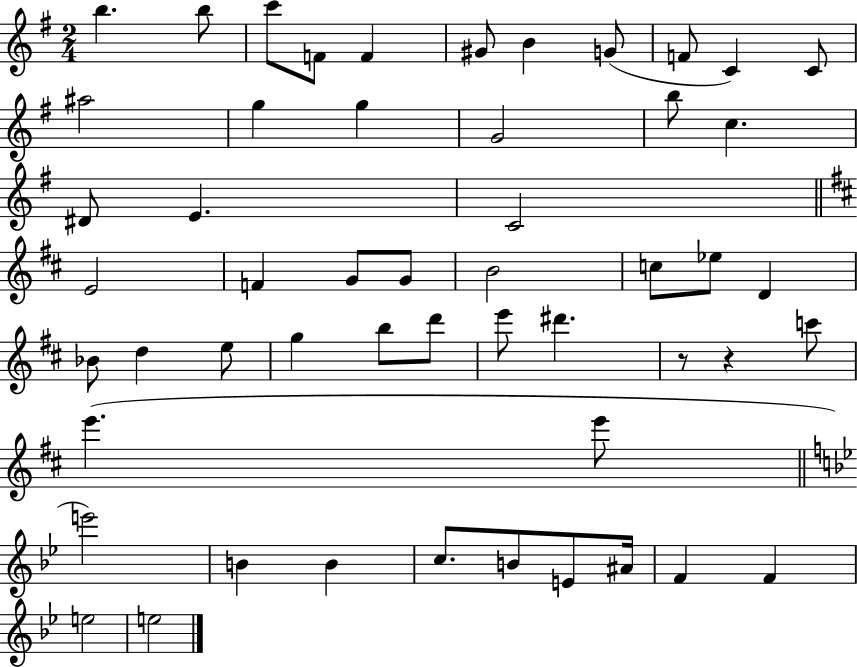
B5/q. B5/e C6/e F4/e F4/q G#4/e B4/q G4/e F4/e C4/q C4/e A#5/h G5/q G5/q G4/h B5/e C5/q. D#4/e E4/q. C4/h E4/h F4/q G4/e G4/e B4/h C5/e Eb5/e D4/q Bb4/e D5/q E5/e G5/q B5/e D6/e E6/e D#6/q. R/e R/q C6/e E6/q. E6/e E6/h B4/q B4/q C5/e. B4/e E4/e A#4/s F4/q F4/q E5/h E5/h